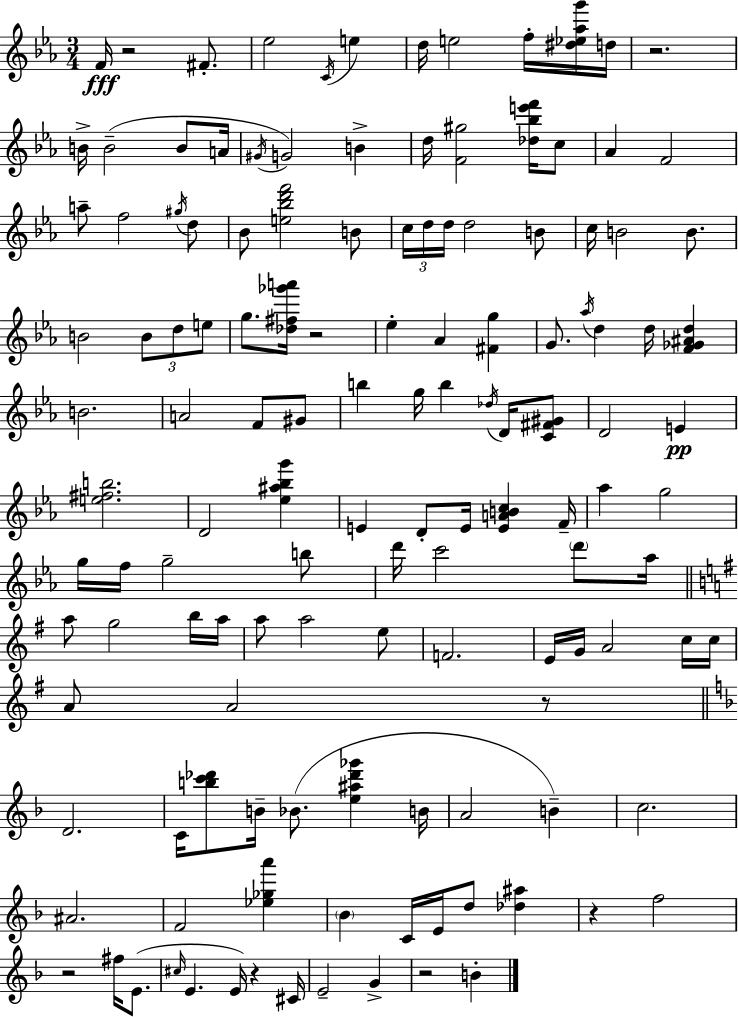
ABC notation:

X:1
T:
M:3/4
L:1/8
K:Eb
!fff!F/2 z4 .^F3/2 | e4 {/C/2} =e2 | d/2 =e4 .f/2 [^d_eag']/2 =d/2 | z6 |
!accent!=B/2 (!tenuto!=B4 =B =A/2 | {/^G/2} =G4) !accent!=B2 | d/2 [F^g]4 [_db=e'f']/2 c | A2 F4 |
!tenuto!=a f4 {/^g/2} d | B [=ebd'f']4 =B | (3c/2 d/2 d/2 d4 =B | c/2 =B4 =B3/2 |
=B4 (3=B d =e | g3/2 [_d^f_g'=a']/2 z4 | .e2 A2 [^Fg]2 | G3/2 {/a/2} d2 d/2 [F_G^Ad]2 |
=B6 | =A4 F ^G | =b2 g/2 =b2 {/_d/2} =D/2 [C^F^G] | D4 !pp!=E2 |
[=e^f=b]6 | D4 [e^abg']2 | =E2 .D =E/2 [=E=A=Bc]2 !tenuto!F/2 | a2 g4 |
g/2 f/2 !tenuto!g4 =b | d'/2 c'4 d' a/2 ||
K:G
a g4 b/2 a/2 | a a4 e | =F6 | E/2 G/2 A4 c/2 c/2 |
A A4 z ||
K:Dm
D6 | C/2 [=bc'_d'] !tenuto!=B/2 (_B3/2 [e^a_d'_g']2 =B/2 | A4 !tenuto!=B2) | c6 |
^A6 | F4 [_e_ga']2 | B2 C/2 E/2 d [_d^a]2 | z2 f4 |
z4 ^f/2 (E3/2 | {^c/2} E3 E/2) z2 ^C/2 | !tenuto!E4 !accent!G2 | z4 .=B2 |]